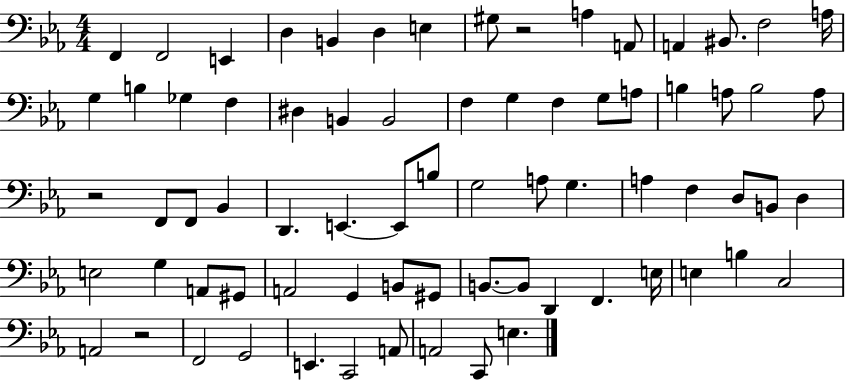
X:1
T:
M:4/4
L:1/8
K:Eb clef=bass
F,,2 F,,4 =E,,2 | D,2 =B,,2 D,2 =E,2 | ^G, z4 =A,2 =A,, | =A,,2 ^B,,3/2 F,4 =A,/2 |
G,2 =B,2 _G,2 F,2 | ^D,2 =B,,2 =B,,4 | F,2 G,2 F,2 G, =A, | =B,2 =A, =B,4 =A, |
z4 F,, F,, B,,2 | D,,3 =E,,3- =E,, =B, | G,4 =A, G,3 | =A,2 F,2 D, =B,, D,2 |
=E,4 G,2 =A,, ^G,, | =A,,4 G,,2 =B,, ^G,, | =B,,3/2- =B,, D,,2 F,,3 =E,/2 | =E,2 =B,2 C,4 |
=A,,4 z4 | F,,4 G,,4 | =E,,3 C,,4 =A,, | =A,,4 C,, =E,3 |]